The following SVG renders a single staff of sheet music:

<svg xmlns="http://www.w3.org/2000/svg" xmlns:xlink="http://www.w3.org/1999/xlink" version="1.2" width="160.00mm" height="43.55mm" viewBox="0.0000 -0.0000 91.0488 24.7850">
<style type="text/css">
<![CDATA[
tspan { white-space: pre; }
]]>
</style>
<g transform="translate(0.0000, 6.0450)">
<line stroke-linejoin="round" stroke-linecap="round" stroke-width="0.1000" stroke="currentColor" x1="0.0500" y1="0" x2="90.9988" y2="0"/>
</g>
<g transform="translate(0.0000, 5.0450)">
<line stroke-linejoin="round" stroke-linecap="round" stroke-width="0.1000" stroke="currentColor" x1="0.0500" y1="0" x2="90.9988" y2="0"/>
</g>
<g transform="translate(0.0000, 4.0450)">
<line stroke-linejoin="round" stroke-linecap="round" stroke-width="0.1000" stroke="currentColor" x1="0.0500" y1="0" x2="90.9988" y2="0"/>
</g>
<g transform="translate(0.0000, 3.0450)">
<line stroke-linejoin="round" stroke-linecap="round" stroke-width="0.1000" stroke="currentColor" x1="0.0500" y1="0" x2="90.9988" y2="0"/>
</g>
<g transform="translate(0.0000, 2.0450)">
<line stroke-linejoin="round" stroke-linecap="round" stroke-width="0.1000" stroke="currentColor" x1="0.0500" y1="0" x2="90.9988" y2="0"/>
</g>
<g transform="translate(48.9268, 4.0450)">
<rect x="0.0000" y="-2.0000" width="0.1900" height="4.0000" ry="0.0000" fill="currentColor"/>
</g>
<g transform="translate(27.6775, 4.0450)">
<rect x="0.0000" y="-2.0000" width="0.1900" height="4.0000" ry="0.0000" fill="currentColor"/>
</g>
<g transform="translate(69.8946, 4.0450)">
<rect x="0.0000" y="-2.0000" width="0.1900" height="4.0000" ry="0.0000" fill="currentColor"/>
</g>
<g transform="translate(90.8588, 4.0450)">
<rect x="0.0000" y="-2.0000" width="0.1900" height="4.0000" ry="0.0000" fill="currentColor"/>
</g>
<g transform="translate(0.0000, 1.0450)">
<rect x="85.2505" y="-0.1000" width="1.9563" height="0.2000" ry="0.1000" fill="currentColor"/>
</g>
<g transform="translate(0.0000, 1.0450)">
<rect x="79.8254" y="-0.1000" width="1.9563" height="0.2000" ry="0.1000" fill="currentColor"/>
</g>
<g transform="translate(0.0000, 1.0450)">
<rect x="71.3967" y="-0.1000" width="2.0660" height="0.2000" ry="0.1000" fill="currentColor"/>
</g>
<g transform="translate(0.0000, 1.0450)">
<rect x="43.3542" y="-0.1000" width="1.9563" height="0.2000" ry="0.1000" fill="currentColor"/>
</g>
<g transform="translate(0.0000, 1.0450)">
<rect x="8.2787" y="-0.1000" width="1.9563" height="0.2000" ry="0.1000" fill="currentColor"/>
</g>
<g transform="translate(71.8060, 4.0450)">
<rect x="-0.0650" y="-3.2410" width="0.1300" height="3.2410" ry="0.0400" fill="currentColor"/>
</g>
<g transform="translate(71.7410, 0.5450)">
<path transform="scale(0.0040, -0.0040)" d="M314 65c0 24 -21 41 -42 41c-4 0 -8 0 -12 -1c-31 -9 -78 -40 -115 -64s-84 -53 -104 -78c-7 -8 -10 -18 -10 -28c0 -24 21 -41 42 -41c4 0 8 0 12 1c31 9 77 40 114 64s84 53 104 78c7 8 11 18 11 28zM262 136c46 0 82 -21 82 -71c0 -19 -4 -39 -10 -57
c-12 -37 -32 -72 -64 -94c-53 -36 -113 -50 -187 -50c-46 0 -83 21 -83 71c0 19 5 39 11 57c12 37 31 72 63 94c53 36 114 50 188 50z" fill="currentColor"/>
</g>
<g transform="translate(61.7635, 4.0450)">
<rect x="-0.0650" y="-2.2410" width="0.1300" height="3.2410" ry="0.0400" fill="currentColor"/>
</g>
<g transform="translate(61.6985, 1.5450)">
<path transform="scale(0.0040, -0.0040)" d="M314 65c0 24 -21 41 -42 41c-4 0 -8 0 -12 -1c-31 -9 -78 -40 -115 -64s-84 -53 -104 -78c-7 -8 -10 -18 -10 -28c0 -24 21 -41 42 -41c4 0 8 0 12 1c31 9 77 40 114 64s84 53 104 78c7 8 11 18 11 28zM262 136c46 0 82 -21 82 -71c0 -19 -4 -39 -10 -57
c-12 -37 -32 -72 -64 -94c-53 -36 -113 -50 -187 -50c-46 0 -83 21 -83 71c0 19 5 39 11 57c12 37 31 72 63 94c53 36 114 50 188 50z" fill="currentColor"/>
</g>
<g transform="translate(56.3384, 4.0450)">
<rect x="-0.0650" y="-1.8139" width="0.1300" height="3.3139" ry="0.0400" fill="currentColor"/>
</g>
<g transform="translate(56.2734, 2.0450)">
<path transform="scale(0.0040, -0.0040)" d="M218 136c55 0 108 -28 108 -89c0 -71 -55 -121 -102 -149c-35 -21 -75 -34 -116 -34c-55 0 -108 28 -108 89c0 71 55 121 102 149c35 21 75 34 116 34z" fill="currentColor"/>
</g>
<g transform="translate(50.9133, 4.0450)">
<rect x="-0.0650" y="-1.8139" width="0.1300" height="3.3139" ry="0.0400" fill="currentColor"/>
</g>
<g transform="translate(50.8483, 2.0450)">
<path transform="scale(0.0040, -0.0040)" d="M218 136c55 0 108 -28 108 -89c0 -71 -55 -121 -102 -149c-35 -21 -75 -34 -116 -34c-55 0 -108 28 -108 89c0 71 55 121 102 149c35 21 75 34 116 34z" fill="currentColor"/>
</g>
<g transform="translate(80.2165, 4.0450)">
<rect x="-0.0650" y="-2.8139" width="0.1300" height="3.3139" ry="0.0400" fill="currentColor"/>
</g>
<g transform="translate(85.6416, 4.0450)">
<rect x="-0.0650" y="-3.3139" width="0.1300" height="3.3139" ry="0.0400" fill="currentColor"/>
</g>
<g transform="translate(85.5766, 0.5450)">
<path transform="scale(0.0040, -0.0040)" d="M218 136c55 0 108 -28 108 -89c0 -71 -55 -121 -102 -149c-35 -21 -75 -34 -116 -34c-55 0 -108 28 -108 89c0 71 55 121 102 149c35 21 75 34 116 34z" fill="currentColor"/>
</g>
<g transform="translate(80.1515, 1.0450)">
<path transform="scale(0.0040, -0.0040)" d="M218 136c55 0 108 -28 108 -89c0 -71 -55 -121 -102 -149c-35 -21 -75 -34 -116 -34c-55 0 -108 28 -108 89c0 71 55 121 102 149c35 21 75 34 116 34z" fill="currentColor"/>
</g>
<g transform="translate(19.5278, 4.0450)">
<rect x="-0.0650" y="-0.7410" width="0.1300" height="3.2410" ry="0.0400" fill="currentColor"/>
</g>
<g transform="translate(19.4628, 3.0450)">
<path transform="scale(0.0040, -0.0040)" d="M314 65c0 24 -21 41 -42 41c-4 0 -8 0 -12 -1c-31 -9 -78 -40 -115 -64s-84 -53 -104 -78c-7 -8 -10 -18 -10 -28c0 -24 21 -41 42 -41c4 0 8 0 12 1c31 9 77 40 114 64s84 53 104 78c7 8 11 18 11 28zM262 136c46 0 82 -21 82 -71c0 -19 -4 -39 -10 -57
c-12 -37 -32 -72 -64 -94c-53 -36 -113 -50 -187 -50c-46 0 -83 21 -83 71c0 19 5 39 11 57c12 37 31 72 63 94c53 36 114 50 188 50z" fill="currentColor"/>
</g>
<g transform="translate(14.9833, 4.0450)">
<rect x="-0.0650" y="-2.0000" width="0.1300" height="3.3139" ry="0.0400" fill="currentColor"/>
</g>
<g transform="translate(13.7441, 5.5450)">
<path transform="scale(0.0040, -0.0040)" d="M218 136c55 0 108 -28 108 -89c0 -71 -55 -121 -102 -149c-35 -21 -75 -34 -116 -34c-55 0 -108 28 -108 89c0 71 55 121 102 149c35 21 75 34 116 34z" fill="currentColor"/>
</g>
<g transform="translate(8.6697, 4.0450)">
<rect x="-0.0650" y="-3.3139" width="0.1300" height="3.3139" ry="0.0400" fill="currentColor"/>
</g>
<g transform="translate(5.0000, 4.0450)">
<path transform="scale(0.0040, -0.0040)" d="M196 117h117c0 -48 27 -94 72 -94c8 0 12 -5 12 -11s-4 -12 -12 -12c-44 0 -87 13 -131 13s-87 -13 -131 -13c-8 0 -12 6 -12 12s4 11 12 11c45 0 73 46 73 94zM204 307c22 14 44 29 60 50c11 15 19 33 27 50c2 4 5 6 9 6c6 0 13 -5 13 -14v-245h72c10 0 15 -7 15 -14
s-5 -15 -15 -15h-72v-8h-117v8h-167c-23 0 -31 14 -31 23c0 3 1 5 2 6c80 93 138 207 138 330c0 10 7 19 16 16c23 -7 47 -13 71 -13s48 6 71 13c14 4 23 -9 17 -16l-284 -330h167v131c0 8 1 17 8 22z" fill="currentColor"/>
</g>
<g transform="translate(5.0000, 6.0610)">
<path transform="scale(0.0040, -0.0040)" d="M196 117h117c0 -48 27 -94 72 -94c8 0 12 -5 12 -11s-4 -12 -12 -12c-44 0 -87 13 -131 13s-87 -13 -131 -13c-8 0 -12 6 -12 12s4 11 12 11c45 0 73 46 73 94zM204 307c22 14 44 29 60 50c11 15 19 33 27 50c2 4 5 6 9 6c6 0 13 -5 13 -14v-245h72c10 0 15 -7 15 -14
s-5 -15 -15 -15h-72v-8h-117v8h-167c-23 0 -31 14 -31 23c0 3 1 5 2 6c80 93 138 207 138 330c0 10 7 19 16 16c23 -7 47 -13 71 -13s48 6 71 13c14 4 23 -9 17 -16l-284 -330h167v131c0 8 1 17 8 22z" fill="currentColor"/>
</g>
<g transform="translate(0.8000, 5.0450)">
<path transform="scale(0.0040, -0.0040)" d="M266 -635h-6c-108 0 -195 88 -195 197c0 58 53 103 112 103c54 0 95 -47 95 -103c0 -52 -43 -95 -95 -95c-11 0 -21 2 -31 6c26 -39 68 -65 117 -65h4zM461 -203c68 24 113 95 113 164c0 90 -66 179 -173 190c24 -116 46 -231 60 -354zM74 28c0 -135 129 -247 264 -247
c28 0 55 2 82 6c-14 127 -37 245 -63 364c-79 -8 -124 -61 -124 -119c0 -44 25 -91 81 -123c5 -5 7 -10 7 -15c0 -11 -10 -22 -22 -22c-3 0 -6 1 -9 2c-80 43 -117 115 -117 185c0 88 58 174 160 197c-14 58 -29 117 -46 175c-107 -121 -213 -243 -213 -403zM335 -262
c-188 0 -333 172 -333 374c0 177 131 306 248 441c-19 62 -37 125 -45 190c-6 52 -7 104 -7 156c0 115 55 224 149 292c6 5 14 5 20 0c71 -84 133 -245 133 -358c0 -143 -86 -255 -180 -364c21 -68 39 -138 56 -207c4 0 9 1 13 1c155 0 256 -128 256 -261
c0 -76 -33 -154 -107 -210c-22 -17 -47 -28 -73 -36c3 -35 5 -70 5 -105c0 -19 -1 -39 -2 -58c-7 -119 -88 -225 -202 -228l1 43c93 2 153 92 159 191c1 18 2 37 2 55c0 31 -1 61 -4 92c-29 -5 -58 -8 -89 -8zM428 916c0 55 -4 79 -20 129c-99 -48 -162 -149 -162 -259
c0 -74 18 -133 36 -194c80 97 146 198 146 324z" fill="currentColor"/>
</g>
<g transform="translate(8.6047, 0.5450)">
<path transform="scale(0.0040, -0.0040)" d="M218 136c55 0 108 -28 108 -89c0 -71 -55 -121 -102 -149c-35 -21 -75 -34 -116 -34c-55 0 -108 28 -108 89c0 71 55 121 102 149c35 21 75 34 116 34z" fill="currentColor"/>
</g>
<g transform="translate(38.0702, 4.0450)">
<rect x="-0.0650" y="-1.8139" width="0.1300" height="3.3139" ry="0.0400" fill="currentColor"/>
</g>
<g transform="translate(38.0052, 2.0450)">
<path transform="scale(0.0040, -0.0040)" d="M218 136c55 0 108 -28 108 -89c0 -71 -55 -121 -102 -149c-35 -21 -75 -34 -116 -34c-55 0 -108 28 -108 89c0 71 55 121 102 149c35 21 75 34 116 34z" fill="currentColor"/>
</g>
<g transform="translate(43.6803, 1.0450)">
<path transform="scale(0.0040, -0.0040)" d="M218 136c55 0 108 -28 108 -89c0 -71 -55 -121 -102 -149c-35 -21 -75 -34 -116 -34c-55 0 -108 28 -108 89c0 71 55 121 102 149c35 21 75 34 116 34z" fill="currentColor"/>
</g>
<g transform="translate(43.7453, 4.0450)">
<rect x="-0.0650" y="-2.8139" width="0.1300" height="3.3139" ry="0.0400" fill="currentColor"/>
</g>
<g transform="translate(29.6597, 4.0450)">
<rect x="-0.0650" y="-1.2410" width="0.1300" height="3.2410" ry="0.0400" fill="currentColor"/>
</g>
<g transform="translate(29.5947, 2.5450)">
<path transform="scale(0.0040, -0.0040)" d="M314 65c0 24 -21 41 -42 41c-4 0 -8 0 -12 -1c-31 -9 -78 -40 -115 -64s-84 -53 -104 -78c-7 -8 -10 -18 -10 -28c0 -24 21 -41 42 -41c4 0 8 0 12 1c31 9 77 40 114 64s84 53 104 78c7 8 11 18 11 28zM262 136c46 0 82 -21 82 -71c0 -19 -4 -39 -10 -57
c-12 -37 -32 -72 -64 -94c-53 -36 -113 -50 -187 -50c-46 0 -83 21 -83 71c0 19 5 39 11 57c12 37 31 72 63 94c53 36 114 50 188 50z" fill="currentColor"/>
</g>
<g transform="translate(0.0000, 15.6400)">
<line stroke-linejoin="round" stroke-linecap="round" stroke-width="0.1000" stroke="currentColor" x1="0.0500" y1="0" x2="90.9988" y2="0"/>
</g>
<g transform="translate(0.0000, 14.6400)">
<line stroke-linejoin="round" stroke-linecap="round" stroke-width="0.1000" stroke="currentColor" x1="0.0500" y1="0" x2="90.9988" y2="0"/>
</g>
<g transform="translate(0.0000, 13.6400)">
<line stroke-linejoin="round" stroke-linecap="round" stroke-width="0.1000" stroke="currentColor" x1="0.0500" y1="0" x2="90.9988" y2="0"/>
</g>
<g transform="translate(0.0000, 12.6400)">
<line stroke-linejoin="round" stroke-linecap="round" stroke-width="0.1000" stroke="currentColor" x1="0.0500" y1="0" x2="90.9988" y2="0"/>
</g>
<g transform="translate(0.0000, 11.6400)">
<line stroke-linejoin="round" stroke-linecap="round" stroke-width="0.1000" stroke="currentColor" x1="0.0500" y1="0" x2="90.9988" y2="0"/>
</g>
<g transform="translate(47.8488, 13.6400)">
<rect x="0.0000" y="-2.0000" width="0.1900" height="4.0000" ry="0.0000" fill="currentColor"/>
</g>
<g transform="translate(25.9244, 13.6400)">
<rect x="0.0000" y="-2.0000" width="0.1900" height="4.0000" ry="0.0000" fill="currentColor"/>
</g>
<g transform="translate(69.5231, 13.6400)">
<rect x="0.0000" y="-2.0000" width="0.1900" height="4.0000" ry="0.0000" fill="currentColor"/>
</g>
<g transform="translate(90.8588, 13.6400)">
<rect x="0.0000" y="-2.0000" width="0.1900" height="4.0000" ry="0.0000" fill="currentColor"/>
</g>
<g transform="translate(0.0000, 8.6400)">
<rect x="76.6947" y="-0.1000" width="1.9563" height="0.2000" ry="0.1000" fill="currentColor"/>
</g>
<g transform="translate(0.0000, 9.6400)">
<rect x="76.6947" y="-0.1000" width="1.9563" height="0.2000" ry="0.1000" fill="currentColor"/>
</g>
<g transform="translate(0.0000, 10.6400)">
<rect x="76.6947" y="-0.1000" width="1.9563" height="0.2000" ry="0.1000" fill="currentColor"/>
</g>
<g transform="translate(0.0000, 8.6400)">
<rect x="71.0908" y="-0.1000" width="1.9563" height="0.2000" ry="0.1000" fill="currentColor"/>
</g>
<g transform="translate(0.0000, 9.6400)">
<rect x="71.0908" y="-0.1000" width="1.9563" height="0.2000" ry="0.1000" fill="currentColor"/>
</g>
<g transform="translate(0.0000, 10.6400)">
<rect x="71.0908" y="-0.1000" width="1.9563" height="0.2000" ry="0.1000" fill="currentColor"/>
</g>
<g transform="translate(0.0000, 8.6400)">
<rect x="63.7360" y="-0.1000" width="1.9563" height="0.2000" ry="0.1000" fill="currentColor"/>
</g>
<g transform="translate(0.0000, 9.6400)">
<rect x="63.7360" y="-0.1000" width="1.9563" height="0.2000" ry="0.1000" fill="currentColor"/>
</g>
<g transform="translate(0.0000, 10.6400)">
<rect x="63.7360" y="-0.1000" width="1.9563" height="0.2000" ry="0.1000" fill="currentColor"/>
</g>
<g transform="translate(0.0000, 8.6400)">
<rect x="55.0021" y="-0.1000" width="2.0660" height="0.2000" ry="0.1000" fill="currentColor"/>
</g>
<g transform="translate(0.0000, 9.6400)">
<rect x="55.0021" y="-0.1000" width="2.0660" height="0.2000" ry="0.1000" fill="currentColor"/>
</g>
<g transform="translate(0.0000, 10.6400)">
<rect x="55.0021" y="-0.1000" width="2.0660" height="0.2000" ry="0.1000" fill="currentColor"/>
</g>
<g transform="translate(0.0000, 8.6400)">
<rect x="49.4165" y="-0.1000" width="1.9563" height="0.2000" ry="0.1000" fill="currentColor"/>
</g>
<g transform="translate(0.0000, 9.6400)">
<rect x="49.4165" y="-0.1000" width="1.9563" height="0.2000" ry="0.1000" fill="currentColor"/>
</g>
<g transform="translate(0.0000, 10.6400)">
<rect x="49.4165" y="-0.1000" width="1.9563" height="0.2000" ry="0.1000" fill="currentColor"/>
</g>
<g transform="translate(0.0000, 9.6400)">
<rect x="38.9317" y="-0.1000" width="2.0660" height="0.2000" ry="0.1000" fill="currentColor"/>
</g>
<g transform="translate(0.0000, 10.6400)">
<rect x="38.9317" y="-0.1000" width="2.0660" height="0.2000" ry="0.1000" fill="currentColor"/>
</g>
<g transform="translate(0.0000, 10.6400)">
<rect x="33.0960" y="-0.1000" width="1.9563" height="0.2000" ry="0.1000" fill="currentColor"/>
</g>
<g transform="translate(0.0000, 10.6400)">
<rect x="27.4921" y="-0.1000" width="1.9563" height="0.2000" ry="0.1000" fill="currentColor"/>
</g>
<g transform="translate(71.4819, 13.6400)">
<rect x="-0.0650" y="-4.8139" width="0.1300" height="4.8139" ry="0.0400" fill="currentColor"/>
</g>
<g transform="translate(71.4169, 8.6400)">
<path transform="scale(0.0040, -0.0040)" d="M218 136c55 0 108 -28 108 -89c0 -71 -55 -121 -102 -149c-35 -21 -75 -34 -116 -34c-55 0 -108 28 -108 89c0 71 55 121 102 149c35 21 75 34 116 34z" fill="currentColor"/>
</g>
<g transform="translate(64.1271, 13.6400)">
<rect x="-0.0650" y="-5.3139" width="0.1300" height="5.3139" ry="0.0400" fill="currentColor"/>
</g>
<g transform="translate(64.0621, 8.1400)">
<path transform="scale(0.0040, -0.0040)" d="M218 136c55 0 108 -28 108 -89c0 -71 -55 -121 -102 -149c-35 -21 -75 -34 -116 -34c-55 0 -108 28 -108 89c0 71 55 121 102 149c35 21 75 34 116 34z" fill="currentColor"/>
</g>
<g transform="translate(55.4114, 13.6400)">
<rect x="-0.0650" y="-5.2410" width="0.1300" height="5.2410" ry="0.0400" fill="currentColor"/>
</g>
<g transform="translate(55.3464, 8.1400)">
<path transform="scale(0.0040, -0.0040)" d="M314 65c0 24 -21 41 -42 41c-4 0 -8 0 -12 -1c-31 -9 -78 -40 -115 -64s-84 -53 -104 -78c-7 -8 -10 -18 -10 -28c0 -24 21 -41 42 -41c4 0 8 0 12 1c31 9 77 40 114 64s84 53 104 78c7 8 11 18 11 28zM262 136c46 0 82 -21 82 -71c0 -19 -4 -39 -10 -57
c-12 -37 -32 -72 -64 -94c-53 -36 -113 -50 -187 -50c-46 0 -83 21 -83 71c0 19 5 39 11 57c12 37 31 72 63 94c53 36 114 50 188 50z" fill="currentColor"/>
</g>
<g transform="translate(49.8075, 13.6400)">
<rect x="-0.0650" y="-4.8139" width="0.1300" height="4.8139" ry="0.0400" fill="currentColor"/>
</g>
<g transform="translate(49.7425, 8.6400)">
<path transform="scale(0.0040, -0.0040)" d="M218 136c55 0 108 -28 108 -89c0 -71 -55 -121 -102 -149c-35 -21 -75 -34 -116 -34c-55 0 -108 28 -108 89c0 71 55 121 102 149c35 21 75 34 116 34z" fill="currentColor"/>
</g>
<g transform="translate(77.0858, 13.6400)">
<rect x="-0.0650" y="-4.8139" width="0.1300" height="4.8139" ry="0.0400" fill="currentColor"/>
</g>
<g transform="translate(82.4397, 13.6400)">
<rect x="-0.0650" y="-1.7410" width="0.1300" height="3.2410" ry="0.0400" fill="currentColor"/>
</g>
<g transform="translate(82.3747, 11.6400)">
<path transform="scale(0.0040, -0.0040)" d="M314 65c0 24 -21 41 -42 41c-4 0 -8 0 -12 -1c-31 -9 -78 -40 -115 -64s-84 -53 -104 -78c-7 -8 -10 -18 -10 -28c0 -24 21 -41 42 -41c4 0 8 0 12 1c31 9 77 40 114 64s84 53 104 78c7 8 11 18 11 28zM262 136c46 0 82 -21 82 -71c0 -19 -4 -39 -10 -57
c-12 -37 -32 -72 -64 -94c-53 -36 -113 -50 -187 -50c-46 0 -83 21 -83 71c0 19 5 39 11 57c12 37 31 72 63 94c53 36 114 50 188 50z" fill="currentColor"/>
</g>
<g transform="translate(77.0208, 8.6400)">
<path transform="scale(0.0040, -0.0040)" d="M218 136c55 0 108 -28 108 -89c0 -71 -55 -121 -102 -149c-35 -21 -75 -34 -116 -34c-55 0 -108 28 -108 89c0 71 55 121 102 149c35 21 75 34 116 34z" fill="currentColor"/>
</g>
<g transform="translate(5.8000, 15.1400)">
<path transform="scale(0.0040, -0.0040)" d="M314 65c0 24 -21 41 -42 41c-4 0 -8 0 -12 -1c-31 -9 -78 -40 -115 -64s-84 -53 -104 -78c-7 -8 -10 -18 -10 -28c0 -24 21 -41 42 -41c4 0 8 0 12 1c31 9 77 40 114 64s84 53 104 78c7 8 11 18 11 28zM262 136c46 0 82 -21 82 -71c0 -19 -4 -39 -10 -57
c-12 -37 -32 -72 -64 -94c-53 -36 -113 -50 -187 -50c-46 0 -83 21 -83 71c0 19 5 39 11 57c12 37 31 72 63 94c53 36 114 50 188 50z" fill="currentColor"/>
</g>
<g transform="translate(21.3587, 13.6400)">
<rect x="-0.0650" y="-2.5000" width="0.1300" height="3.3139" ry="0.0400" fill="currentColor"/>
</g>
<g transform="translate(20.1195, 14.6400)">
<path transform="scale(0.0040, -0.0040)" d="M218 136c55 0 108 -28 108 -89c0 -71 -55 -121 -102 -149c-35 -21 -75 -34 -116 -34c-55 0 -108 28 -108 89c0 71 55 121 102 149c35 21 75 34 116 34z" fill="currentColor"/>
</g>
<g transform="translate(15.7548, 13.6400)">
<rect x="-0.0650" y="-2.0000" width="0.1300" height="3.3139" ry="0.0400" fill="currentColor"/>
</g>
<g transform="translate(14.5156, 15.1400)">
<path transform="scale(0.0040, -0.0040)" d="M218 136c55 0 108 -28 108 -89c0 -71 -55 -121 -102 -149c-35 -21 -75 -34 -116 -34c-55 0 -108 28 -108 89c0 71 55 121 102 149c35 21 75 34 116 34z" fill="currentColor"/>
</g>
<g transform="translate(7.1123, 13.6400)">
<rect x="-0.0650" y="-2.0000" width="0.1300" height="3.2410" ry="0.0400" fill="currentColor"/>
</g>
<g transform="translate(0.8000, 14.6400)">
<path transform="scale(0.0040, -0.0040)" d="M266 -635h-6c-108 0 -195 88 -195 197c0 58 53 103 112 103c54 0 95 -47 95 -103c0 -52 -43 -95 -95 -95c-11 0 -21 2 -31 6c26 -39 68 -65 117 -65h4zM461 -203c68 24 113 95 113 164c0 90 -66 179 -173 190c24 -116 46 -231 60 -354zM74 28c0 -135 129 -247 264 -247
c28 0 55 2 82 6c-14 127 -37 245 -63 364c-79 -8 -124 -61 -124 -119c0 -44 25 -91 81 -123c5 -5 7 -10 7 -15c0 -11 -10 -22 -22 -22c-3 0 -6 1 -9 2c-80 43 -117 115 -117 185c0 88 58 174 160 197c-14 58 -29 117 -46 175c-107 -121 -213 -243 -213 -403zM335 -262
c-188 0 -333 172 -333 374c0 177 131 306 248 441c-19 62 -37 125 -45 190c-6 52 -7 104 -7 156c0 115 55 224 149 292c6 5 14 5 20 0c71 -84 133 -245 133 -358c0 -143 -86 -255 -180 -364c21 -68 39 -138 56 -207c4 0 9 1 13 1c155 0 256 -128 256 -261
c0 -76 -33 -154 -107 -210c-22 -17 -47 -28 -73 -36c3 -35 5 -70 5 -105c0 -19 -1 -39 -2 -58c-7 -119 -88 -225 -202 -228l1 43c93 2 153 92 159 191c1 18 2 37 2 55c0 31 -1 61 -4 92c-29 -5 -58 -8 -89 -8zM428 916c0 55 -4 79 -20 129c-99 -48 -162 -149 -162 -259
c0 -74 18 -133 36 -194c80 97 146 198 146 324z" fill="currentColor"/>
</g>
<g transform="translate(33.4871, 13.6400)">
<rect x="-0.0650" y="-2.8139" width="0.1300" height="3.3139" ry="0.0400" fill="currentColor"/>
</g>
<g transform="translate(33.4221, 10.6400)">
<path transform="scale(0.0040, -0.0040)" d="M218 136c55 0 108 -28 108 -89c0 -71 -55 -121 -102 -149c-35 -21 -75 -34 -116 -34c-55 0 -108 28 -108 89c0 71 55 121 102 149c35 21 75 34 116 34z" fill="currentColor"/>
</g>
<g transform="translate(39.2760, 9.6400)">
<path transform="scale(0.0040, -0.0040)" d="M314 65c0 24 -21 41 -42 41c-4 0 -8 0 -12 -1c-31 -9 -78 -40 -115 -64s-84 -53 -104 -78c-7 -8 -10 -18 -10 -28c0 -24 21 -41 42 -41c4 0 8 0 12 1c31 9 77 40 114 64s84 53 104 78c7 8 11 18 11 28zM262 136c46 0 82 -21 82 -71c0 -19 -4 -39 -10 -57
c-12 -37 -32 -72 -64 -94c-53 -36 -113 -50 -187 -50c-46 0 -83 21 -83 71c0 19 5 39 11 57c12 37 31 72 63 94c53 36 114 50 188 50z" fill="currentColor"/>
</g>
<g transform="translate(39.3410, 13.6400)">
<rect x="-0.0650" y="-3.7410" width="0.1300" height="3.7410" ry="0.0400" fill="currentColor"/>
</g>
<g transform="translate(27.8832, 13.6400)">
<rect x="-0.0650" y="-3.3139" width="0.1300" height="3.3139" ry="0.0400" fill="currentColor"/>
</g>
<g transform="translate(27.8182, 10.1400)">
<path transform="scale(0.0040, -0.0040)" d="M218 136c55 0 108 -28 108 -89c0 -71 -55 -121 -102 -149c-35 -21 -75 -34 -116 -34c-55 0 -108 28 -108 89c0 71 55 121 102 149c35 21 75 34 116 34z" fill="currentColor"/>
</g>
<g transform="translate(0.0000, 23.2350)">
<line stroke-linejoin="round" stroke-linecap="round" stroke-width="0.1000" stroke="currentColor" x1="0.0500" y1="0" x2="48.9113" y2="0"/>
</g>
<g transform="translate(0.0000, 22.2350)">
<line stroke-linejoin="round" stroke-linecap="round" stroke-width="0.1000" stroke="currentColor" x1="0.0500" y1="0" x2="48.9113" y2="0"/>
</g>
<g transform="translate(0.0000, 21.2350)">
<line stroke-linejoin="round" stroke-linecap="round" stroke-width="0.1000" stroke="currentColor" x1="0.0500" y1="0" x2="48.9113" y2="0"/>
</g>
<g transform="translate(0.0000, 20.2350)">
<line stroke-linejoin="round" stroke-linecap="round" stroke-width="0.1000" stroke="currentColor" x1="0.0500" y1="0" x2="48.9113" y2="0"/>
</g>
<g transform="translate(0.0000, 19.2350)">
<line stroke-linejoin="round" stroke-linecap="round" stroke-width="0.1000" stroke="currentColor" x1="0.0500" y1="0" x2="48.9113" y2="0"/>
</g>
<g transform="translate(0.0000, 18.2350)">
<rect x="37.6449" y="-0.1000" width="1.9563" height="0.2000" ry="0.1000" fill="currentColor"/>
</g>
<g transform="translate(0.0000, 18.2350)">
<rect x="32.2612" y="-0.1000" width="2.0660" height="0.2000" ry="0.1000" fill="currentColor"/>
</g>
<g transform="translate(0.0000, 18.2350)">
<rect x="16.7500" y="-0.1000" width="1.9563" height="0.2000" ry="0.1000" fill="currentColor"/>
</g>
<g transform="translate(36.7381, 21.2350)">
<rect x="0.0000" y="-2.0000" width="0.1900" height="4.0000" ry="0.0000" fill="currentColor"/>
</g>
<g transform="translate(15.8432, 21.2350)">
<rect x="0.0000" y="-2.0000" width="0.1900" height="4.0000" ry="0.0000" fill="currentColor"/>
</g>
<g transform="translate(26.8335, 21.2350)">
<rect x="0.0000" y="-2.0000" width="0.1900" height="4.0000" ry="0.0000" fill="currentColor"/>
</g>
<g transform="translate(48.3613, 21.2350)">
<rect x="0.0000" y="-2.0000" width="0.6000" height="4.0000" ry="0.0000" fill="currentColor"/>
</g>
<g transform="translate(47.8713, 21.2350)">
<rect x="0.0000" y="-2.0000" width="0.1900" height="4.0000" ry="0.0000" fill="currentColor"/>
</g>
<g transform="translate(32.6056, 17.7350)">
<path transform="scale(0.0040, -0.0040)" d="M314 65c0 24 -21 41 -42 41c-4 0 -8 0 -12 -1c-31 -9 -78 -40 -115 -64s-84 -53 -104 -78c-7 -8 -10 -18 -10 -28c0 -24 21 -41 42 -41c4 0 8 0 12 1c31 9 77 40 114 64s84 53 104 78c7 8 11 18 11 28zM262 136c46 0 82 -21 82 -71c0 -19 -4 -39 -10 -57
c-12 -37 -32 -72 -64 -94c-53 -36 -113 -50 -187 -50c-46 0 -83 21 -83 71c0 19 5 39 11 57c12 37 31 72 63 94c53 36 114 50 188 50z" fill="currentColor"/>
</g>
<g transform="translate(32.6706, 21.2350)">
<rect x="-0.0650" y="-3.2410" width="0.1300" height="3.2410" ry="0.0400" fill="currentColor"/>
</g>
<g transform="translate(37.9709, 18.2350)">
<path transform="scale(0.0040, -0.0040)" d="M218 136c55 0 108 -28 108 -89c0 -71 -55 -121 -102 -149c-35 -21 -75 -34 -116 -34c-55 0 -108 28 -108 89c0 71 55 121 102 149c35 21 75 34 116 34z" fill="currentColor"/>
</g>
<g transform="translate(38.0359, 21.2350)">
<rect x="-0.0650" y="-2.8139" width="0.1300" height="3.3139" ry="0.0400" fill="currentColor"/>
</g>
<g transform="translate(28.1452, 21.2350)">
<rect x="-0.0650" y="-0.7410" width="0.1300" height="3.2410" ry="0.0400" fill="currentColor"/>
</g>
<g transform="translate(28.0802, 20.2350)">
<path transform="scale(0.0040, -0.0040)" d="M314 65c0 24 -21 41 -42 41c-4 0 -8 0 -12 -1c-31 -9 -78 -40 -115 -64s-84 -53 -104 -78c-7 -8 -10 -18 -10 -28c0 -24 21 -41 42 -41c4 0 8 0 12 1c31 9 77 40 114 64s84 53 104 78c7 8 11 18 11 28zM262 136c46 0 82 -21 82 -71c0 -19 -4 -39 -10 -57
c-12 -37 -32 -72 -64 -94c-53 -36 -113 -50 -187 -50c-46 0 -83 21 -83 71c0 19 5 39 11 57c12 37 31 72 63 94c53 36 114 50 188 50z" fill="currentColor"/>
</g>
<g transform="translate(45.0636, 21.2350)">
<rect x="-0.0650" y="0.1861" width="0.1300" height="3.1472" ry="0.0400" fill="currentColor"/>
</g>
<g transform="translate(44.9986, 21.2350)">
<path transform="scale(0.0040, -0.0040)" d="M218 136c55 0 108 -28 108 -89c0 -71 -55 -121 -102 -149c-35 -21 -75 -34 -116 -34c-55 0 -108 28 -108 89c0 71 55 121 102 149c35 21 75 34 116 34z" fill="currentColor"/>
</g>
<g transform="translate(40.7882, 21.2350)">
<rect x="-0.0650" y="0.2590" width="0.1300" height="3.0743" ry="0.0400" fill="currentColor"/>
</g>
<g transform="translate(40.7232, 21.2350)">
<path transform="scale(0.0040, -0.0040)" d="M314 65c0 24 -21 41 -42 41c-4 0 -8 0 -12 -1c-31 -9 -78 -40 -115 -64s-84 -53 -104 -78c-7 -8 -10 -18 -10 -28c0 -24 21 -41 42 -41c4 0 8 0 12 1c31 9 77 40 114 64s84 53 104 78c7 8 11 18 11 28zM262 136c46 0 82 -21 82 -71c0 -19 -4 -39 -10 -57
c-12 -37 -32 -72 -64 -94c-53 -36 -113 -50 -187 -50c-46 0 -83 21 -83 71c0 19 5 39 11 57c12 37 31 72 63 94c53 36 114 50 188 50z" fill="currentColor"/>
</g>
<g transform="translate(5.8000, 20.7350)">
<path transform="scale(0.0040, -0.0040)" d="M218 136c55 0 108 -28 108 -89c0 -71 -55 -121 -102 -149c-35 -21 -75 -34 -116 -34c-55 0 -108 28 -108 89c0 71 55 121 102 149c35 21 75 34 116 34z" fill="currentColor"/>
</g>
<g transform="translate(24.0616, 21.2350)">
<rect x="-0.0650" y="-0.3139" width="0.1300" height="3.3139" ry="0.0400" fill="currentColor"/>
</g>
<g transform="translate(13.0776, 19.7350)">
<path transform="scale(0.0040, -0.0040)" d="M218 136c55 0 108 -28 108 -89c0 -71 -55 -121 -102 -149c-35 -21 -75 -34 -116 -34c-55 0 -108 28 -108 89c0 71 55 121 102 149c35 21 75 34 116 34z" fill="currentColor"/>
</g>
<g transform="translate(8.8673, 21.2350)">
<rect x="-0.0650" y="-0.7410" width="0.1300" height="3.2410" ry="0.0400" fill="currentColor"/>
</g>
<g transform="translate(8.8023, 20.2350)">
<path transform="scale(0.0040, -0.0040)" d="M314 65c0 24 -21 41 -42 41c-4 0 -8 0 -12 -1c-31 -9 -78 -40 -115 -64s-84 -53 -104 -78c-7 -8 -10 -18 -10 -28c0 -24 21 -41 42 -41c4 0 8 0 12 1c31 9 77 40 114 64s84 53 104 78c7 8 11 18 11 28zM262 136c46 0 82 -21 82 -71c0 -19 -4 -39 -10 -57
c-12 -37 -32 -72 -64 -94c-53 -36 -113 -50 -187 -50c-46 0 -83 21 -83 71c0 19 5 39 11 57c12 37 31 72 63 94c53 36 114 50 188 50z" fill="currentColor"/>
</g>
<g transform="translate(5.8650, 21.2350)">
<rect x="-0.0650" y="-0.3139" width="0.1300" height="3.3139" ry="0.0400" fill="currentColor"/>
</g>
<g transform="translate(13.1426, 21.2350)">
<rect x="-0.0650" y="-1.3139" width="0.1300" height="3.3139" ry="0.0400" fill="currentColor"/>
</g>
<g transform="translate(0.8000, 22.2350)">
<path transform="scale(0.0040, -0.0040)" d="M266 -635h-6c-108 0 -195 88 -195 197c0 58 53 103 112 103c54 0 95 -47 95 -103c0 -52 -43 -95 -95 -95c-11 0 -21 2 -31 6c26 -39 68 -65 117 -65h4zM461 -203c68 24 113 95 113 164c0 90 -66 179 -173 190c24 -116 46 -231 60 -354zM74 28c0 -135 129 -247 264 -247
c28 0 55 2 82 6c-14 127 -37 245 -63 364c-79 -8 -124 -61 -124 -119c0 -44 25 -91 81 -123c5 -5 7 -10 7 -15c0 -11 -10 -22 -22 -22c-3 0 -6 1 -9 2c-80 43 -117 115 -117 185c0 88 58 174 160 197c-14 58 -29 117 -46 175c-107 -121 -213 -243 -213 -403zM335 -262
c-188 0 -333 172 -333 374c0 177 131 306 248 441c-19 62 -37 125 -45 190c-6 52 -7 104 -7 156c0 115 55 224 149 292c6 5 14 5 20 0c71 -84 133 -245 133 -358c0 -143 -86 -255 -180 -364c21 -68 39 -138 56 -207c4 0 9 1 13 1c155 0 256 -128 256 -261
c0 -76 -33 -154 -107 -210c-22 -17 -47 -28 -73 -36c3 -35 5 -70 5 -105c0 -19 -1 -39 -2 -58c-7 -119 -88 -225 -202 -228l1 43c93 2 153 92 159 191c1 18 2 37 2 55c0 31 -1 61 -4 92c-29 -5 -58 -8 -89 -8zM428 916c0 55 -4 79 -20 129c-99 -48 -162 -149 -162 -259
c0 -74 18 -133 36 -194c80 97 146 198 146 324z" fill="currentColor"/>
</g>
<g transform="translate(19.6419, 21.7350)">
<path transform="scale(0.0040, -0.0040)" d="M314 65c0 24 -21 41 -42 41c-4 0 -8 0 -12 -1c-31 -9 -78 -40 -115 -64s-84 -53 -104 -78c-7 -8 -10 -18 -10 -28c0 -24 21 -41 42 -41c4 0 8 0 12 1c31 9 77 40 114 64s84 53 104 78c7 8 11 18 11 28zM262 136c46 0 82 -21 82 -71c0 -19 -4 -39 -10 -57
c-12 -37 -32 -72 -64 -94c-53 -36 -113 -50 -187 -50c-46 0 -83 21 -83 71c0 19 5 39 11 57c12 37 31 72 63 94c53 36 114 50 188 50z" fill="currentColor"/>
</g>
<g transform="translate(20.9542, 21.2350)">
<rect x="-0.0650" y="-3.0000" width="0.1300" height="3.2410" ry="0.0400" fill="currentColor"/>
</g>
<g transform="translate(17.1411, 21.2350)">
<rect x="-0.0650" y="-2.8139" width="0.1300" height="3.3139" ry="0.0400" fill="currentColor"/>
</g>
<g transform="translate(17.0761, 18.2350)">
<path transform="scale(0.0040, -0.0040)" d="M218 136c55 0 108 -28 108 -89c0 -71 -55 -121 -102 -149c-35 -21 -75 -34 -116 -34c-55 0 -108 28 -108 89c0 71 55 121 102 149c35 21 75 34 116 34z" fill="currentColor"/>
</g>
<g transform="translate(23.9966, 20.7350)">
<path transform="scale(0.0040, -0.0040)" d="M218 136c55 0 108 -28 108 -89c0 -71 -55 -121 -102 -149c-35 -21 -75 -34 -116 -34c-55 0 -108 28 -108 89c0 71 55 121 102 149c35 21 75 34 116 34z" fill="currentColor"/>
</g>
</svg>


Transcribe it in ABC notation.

X:1
T:
M:4/4
L:1/8
K:C
b2 F2 d4 | e4 f2 a2 | f2 f2 g4 | b4 a2 b2 |
F4 F2 G2 | b2 a2 c'4 | e'2 f'4 f'2 | e'2 e'2 f4 |
c2 d4 e2 | a2 A4 c2 | d4 b4 | a2 B4 B2 |]